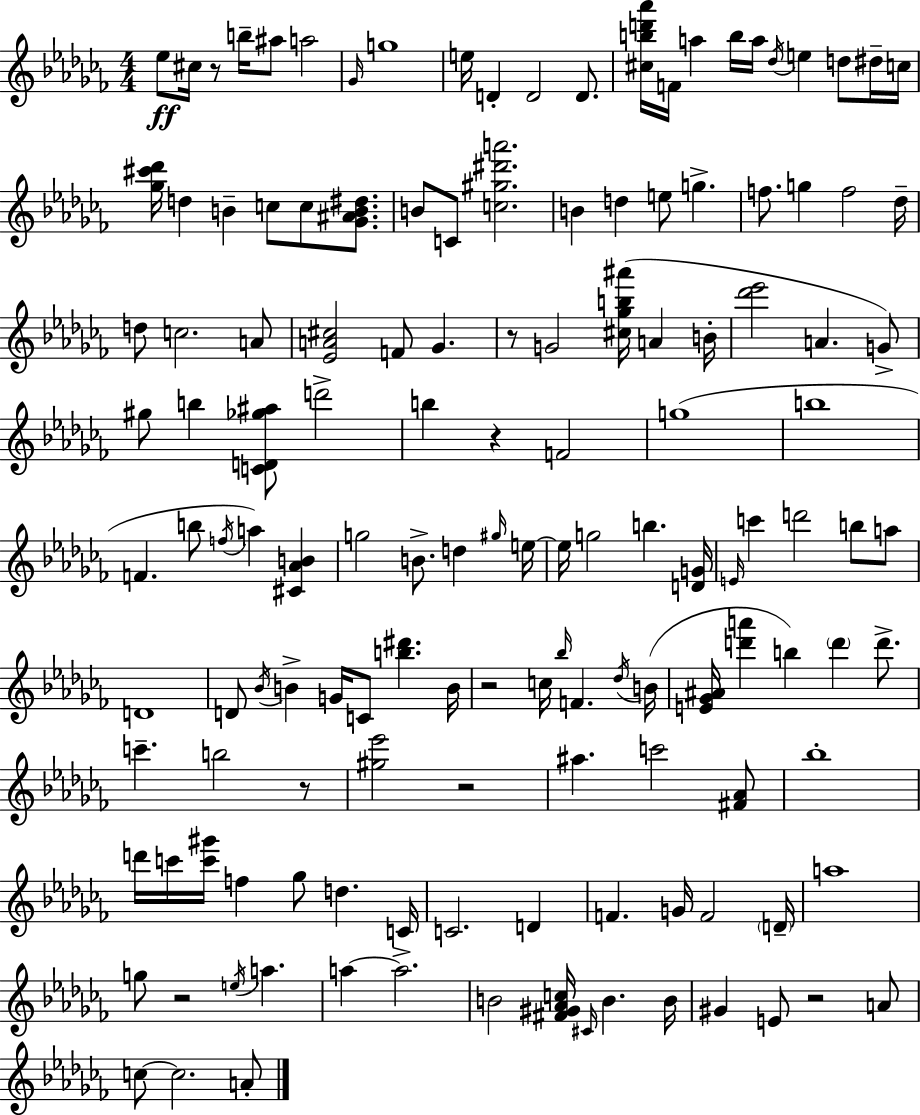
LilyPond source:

{
  \clef treble
  \numericTimeSignature
  \time 4/4
  \key aes \minor
  ees''8\ff cis''16 r8 b''16-- ais''8 a''2 | \grace { ges'16 } g''1 | e''16 d'4-. d'2 d'8. | <cis'' b'' d''' aes'''>16 f'16 a''4 b''16 a''16 \acciaccatura { des''16 } e''4 d''8 dis''16-- c''16 | \break <ges'' cis''' des'''>16 d''4 b'4-- c''8 c''8 <ges' ais' b' dis''>8. | b'8 c'8 <c'' gis'' dis''' a'''>2. | b'4 d''4 e''8 g''4.-> | f''8. g''4 f''2 des''16-- | \break d''8 c''2. a'8 | <ees' a' cis''>2 f'8 ges'4. | r8 g'2 <cis'' ges'' b'' ais'''>16( a'4 b'16-. | <des''' ees'''>2 a'4. g'8->) | \break gis''8 b''4 <c' d' ges'' ais''>8 d'''2-> | b''4 r4 f'2 | g''1( | b''1 | \break f'4. b''8 \acciaccatura { f''16 } a''4) <cis' aes' b'>4 | g''2 b'8.-> d''4 \grace { gis''16 } e''16~ | e''16 g''2 b''4. <d' g'>16 | \grace { e'16 } c'''4 d'''2 b''8 a''8 | \break d'1 | d'8 \acciaccatura { bes'16 } b'4-> g'16 c'8 <b'' dis'''>4. b'16 | r2 c''16 \grace { bes''16 } f'4. \acciaccatura { des''16 } b'16( | <e' ges' ais'>16 <d''' a'''>4 b''4) \parenthesize d'''4 d'''8.-> | \break c'''4.-- b''2 r8 | <gis'' ees'''>2 r2 | ais''4. c'''2 <fis' aes'>8 | bes''1-. | \break d'''16 c'''16 <c''' gis'''>16 f''4 ges''8 d''4. c'16 | c'2. d'4 | f'4. g'16 f'2 \parenthesize d'16-- | a''1 | \break g''8 r2 \acciaccatura { e''16 } a''4. | a''4~ a''2.-> | b'2 <fis' gis' aes' c''>16 \grace { cis'16 } b'4. b'16 | gis'4 e'8 r2 a'8 | \break c''8~ c''2. a'8-. | \bar "|."
}